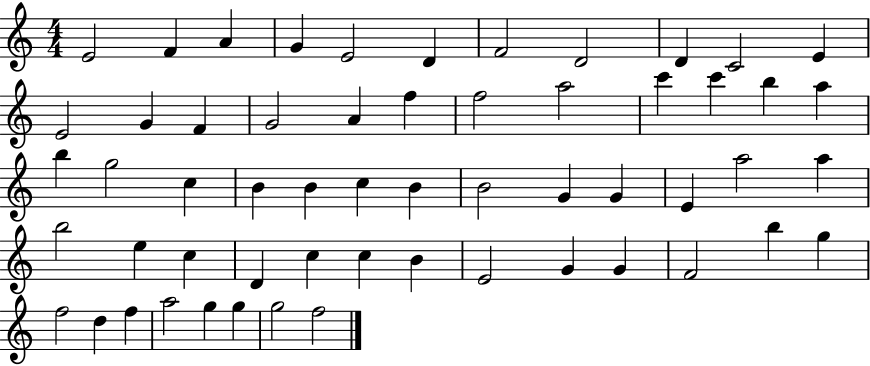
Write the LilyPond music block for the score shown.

{
  \clef treble
  \numericTimeSignature
  \time 4/4
  \key c \major
  e'2 f'4 a'4 | g'4 e'2 d'4 | f'2 d'2 | d'4 c'2 e'4 | \break e'2 g'4 f'4 | g'2 a'4 f''4 | f''2 a''2 | c'''4 c'''4 b''4 a''4 | \break b''4 g''2 c''4 | b'4 b'4 c''4 b'4 | b'2 g'4 g'4 | e'4 a''2 a''4 | \break b''2 e''4 c''4 | d'4 c''4 c''4 b'4 | e'2 g'4 g'4 | f'2 b''4 g''4 | \break f''2 d''4 f''4 | a''2 g''4 g''4 | g''2 f''2 | \bar "|."
}